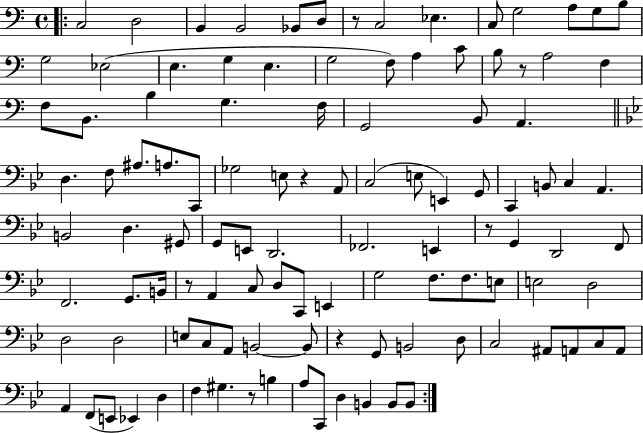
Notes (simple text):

C3/h D3/h B2/q B2/h Bb2/e D3/e R/e C3/h Eb3/q. C3/e G3/h A3/e G3/e B3/e G3/h Eb3/h E3/q. G3/q E3/q. G3/h F3/e A3/q C4/e B3/e R/e A3/h F3/q F3/e B2/e. B3/q G3/q. F3/s G2/h B2/e A2/q. D3/q. F3/e A#3/e. A3/e. C2/e Gb3/h E3/e R/q A2/e C3/h E3/e E2/q G2/e C2/q B2/e C3/q A2/q. B2/h D3/q. G#2/e G2/e E2/e D2/h. Fb2/h. E2/q R/e G2/q D2/h F2/e F2/h. G2/e. B2/s R/e A2/q C3/e D3/e C2/e E2/q G3/h F3/e. F3/e. E3/e E3/h D3/h D3/h D3/h E3/e C3/e A2/e B2/h B2/e R/q G2/e B2/h D3/e C3/h A#2/e A2/e C3/e A2/e A2/q F2/e E2/e Eb2/q D3/q F3/q G#3/q. R/e B3/q A3/e C2/e D3/q B2/q B2/e B2/e